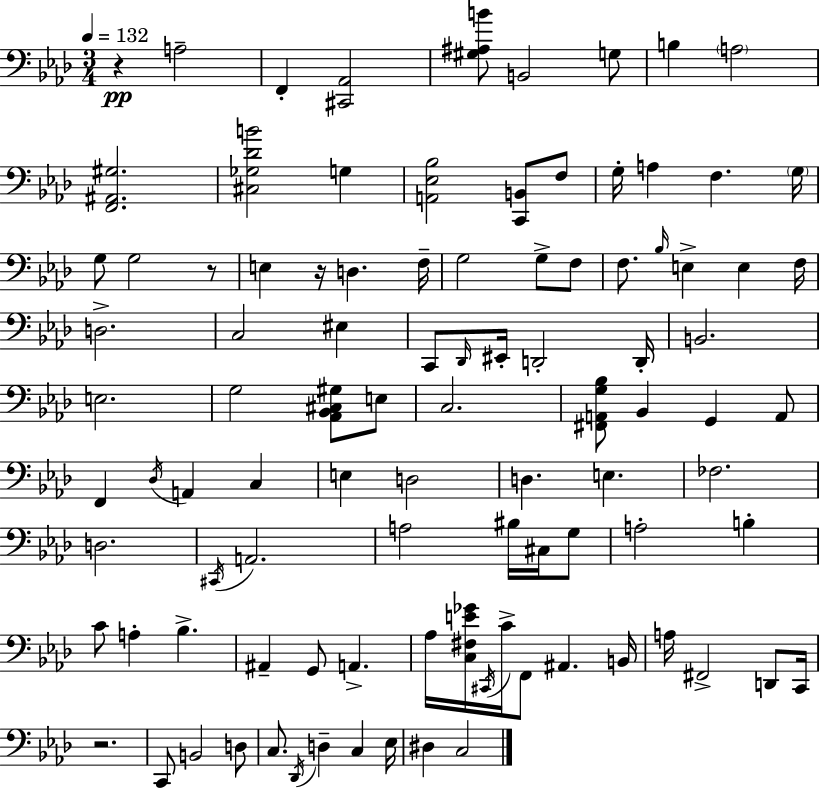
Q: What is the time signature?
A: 3/4